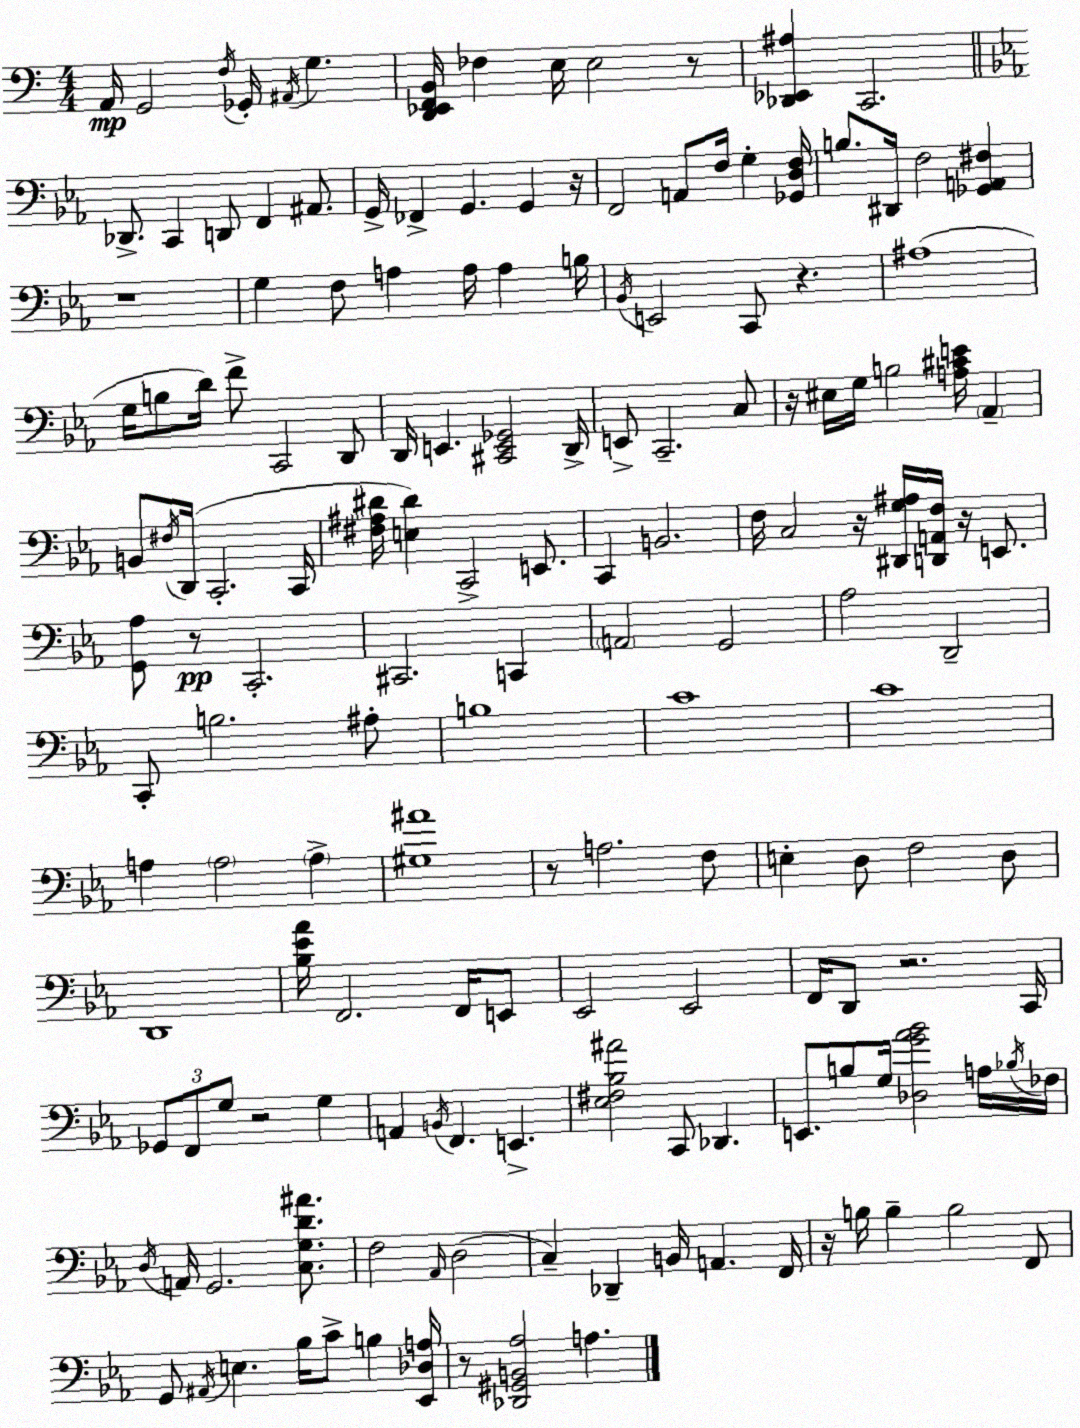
X:1
T:
M:4/4
L:1/8
K:C clef=bass
!mp!A,,/2 G,,4 {/F,/2} ._G,,/2 {/^A,,/2} =G,3 | [D,,_E,,F,,B,,]/2 _F,2 =E,/2 =E,4 z | [_D,,_E,,^A,]2 C,,6 ||
K:Eb clef=bass
!accent!_D,,3/2 C,,2 =D,, F,,2 ^A,,3/2 | !accent!G,,/2 !accent!_F,,2 G,,3 G,,2 z/2 | F,,4 =A,, F,/2 .G,2 [_G,,D,F,]/2 | =B,3/2 ^D,,/2 F,4 [_G,,=A,,^F,]2 |
z8 | G,2 F, =A,2 =A,/2 =A,2 =B,/2 | {/B,,/2} =E,,4 C,, z3 | (^A,8 |
G,/2 =B, D/2) !accent!F C,,4 D,, | D,,/2 =E,,3 [^C,,=E,,_G,,]4 !accent!D,,/2 | !accent!=E,, !tenuto!C,,6 C, | z/2 ^E,/2 G,/2 =B,4 [=A,^C=E]/2 !tenuto!_A,,2 |
=B,, {/^F,/2} (D,,/2 .C,,6 C,,/2 | [^F,^A,^D]/2 [=E,^D]2) !accent!C,,4 =E,,3/2 | C,,2 =B,,6 | F,/2 C,4 z/2 [^D,,G,^A,]/2 [=D,,=A,,F,]/2 z/2 =E,,3/2 |
[G,,A,] !pp!z .C,,6 | ^C,,6 =C,,2 | =A,,4 G,,4 | A,4 !tenuto!D,,4 |
.C,, =B,6 .^A, | =B,8 | C8 | C8 |
=A,2 =A,4 !accent!=A,2 | [^G,^A]8 | z =A,6 F, | .=E,2 D, F,4 D, |
D,,8 | [B,EA]/2 F,,6 F,,/2 =E,, | E,,4 E,,4 | F,,/2 D,, z6 C,,/2 |
(3_G,, F,, =G, z4 =G,2 | =A,,2 {/=B,,/2} F,,3 !accent!=E,,3 | [E,^F,B,^A]4 C,, _D,,3 | =E,,3/2 =B, G,/2 [_D,GA_B]4 =A,/2 {/_B,/2} _F,/2 |
{/D,/2} =A,,/2 G,,6 [C,G,D^A]3/2 | F,4 {A,,/2} (D,4 | !tenuto!C,2) !tenuto!_D,,2 =B,,/2 =A,,3 F,,/2 | z/2 =B,/2 !tenuto!=B,2 =B,4 F,, |
G,, {/^A,,/2} =E,3 B,/2 !accent!C =B,2 [_E,,_D,=A,]/2 | z [_D,,^G,,=B,,A,]4 =A,3 |]